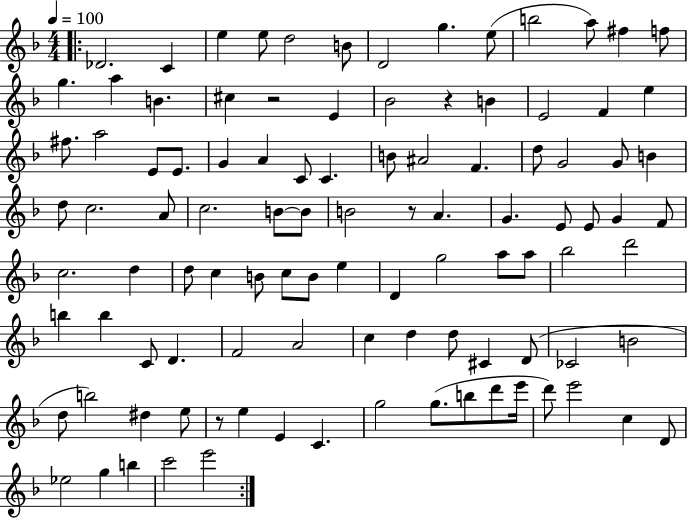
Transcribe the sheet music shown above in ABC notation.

X:1
T:
M:4/4
L:1/8
Q:1/4=100
K:F
|: _D6 C2 | e2 e d4 =B | D4 g3 (e | =b4 a) ^f2 =f |
g3 a2 =B3 | ^c2 z4 E2 | B4 z2 =B2 | E4 F2 e2 |
^f3/2 a4 E E3/2 | G2 A2 C C3 | =B ^A4 F3 | d G4 G =B2 |
d c6 A | c6 =B- =B | =B4 z A3 | G3 E E G2 F |
c6 d2 | d c2 =B c =B e2 | D2 g4 a a | b4 d'4 |
=b2 =b2 C D3 | F4 A4 | c2 d2 d ^C2 (D | _C4 =B4 |
d =b4) ^d2 e | z e2 E2 C3 | g4 (g3/2 =b d' e'/2 | d') e'4 c2 D |
_e4 g2 =b2 | c'4 e'4 :|